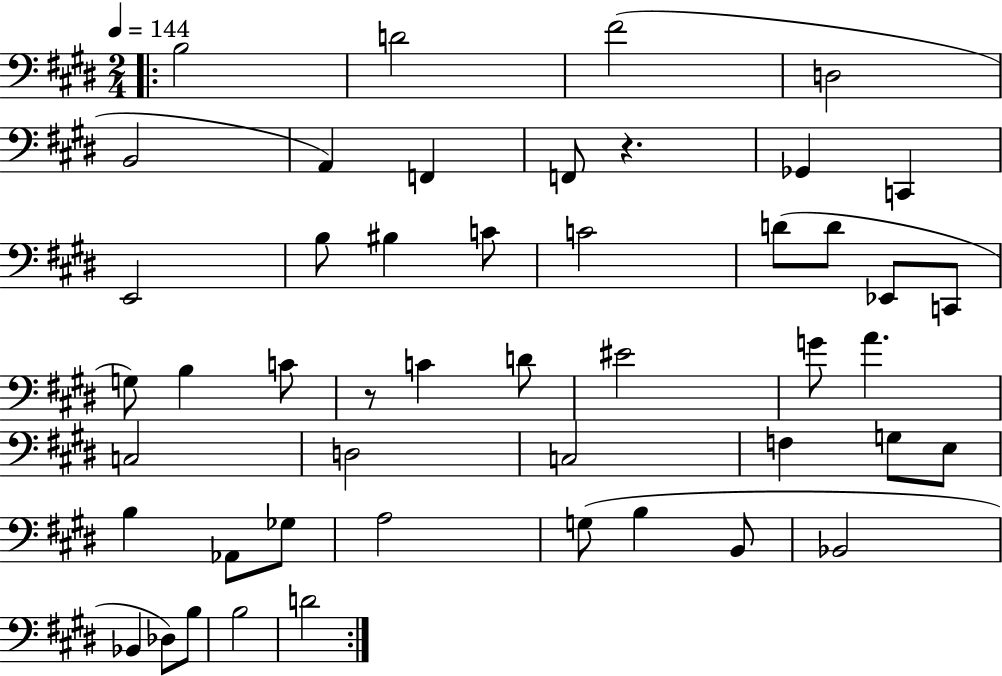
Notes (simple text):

B3/h D4/h F#4/h D3/h B2/h A2/q F2/q F2/e R/q. Gb2/q C2/q E2/h B3/e B#3/q C4/e C4/h D4/e D4/e Eb2/e C2/e G3/e B3/q C4/e R/e C4/q D4/e E#4/h G4/e A4/q. C3/h D3/h C3/h F3/q G3/e E3/e B3/q Ab2/e Gb3/e A3/h G3/e B3/q B2/e Bb2/h Bb2/q Db3/e B3/e B3/h D4/h